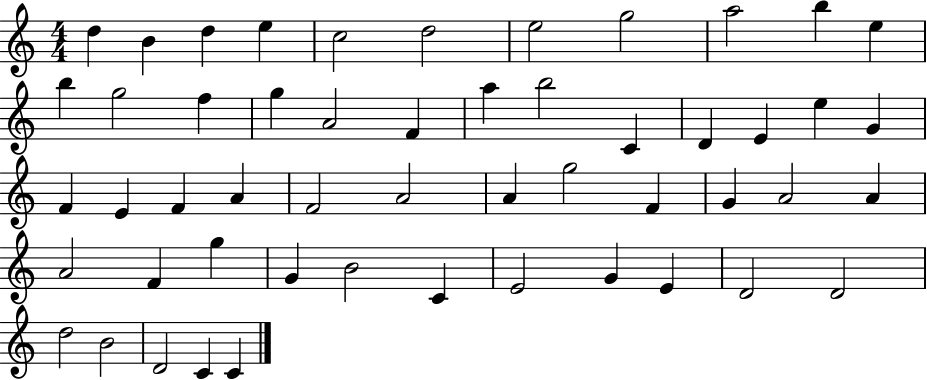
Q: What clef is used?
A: treble